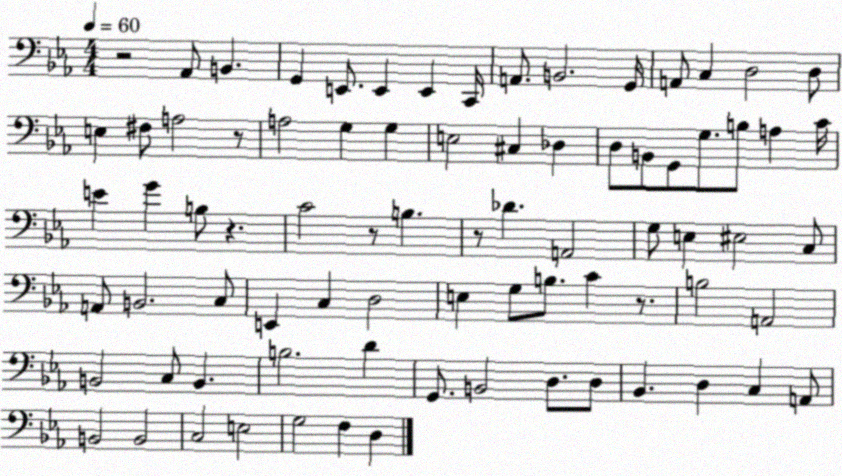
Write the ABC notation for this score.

X:1
T:
M:4/4
L:1/8
Q:1/4=60
K:Eb clef=bass
z4 A,, =B,,3 | G,,2 =E,,3/2 =E,,2 =E,,2 C,,/2 | =A,,3/2 =B,,6 G,,/2 | =A,, C,2 D,4 D, |
=E,2 ^F, =A,4 z | =A,4 G,2 G,2 | =E,4 ^C,2 _D,2 | D, =B,, G,, G,3/2 =B, =A,2 C/2 |
=E2 G2 =B, z3 | C4 z =B,3 | z _D3 =A,,4 | G, =E,2 ^E,4 C, |
=A,, =B,,6 C, | =E,,2 C,2 D,4 | =E,2 G, =B,3/2 C2 z3/2 | =B,4 =A,,4 |
=B,,4 C, =B,,3 | =B,6 D2 | G,,3/2 =B,,4 D,3/2 D, | B,,3 D,2 C,2 =A,, |
=B,,4 =B,,4 | C,4 =E,4 | G,4 F,2 D,2 |]